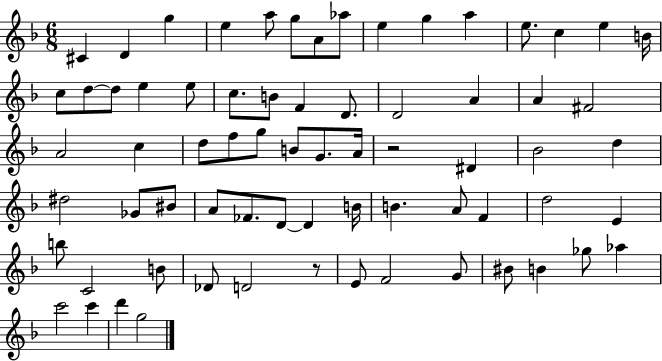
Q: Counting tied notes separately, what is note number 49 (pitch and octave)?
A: A4